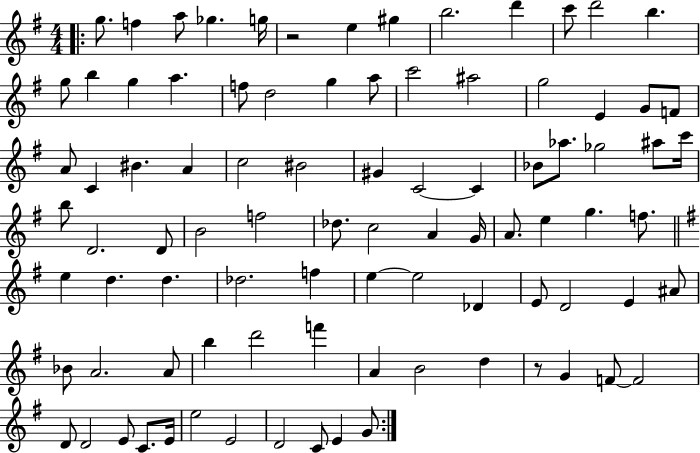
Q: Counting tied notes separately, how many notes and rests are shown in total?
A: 90